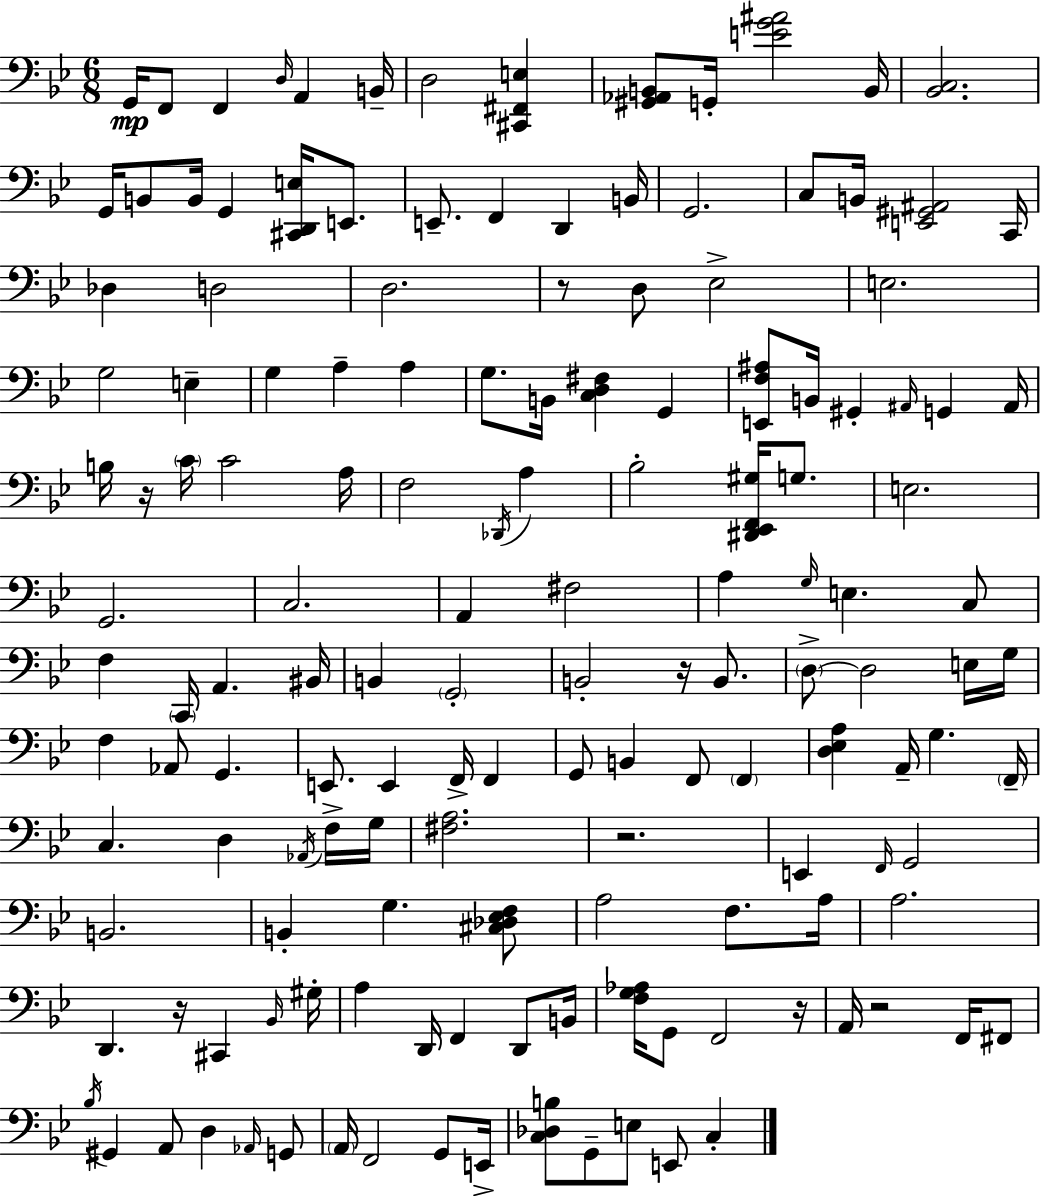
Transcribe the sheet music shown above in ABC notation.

X:1
T:
M:6/8
L:1/8
K:Gm clef=bass
!mp!G,,/2 F,, F,,2 {D,/2} A,,2 !tenuto!=B,,/2 | D,4 [^C,,^F,,=E,]2 | [^G,,_A,,=B,,] .=G,,/2 [=E=G^A]4 =B,,/2 | [B,,C,]6 |
G,,/2 =B,, =B,,/2 G,,2 [^C,,D,,=E,]/2 =E,,3/2 | !tenuto!=E,,3/2 F,,2 D,,2 =B,,/2 | G,,6 | C, =B,,/2 [=E,,^G,,^A,,]4 C,,/2 |
_D,2 =D,4 | D,6 | z D, !accent!E,4 | =E,6 |
G,4 !tenuto!=E,2 | G,2 !tenuto!A,2 A,2 | G,3/2 =B,,/2 [C,D,^F,]2 G,,2 | [=E,,F,^A,] =B,,/2 .^G,,2 {^A,,/2} =G,,2 ^A,,/2 |
=B,/2 z/2 C/2 C4 A,/2 | F,4 {/_D,,/2} A,2 | .B,4 [^D,,E,,F,,^G,]/2 =G,3/2 | =E,6 |
G,,6 | C,6 | A,,2 ^F,4 | A,2 {G,/2} =E,3 C, |
F,2 C,,/2 A,,3 ^B,,/2 | =B,,2 .G,,4 | .=B,,4 z/2 =B,,3/2 | !accent!D,- D,4 =E,/2 G,/2 |
F,2 _A,, G,,3 | =E,,3/2 =E,,2 !accent!F,,/2 F,,2 | G,, =B,,2 F,, F,,2 | [D,E,A,]2 !tenuto!A,,/2 G,3 !tenuto!F,,/2 |
C,3 D,2 {/_A,,/2} !accent!F,/2 G,/2 | [^F,A,]6 | z6 | =E,,2 {F,,/2} G,,4 |
=B,,6 | .=B,,2 G,3 [^C,_D,E,F,] | A,4 F,3/2 A,/2 | A,6 |
D,,3 z/2 ^C,,2 {B,,/2} .^G,/2 | A,2 D,,/2 F,,2 D,, =B,,/2 | [F,G,_A,]/2 G,, F,,4 z/2 | A,,/2 z4 F,,/2 ^F,, |
{/B,/2} ^G,,2 A,, D,2 {_A,,/2} =G,, | A,,/2 F,,4 G,, !accent!=E,,/2 | [C,_D,=B,] !tenuto!G,, =E, =E,, .C,2 |]